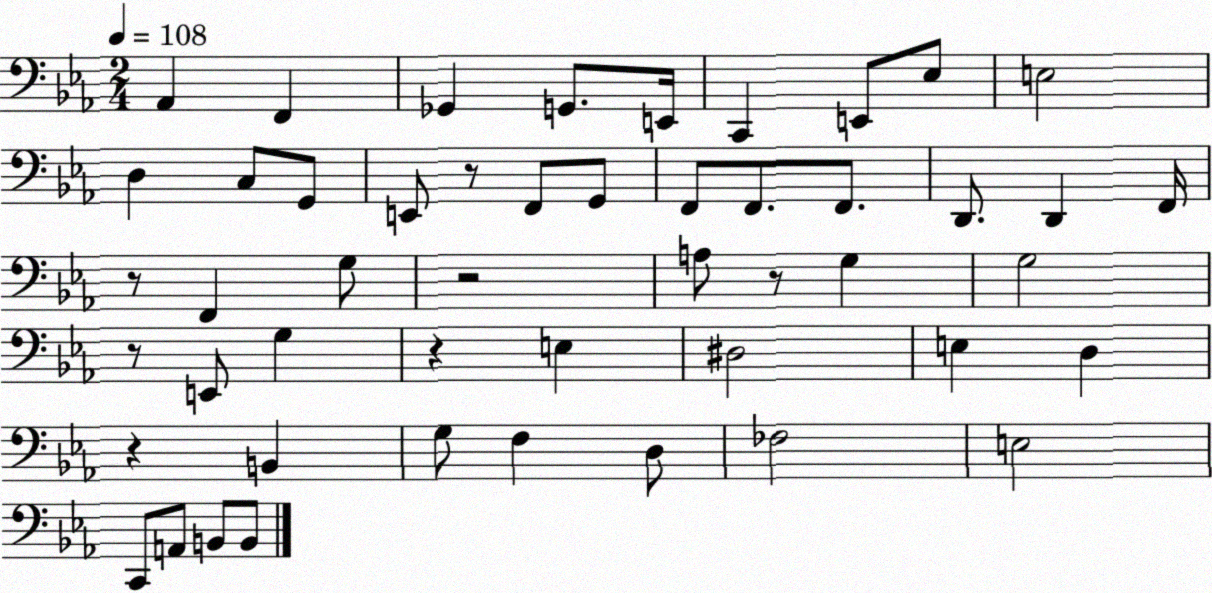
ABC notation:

X:1
T:
M:2/4
L:1/8
Q:1/4=108
K:Eb clef=bass
A,,2 F,,2 | _G,,2 =G,,3/2 =E,,/2 | C,,2 =E,, _E, | =E,4 |
D,2 C, G,, | =E,, z F,, G,, | F,, F,,3/2 F,,3/2 | D,,3/2 D,,2 F,,/2 |
z F,,2 G, | z4 | =A, z G,2 | G,4 |
z =E,, G,2 | z2 =E,2 | ^D,4 | =E,2 D,2 |
z2 =B,,2 | G, F,2 D, | _F,4 | =E,4 |
C,, =A,, =B,, =B,, |]